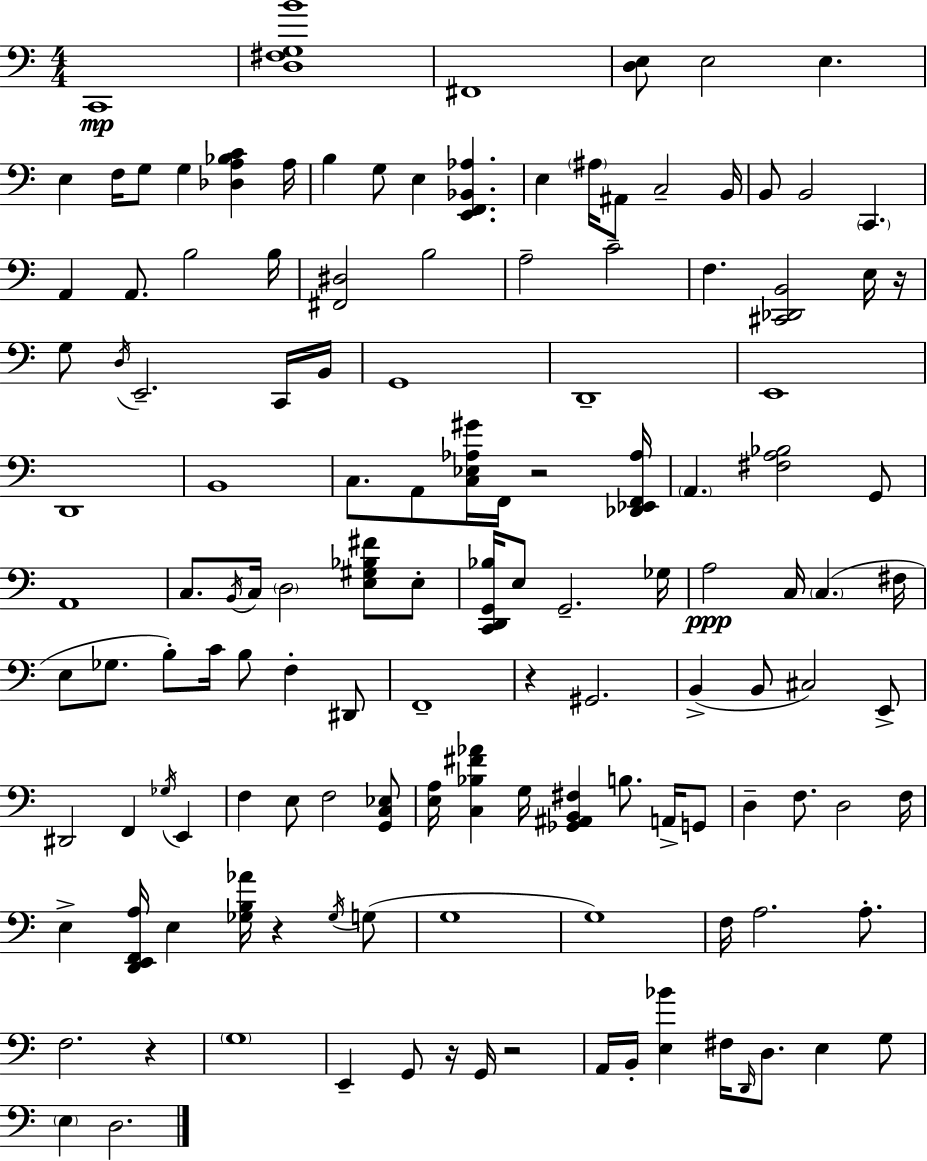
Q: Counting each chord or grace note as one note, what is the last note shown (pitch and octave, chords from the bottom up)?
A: D3